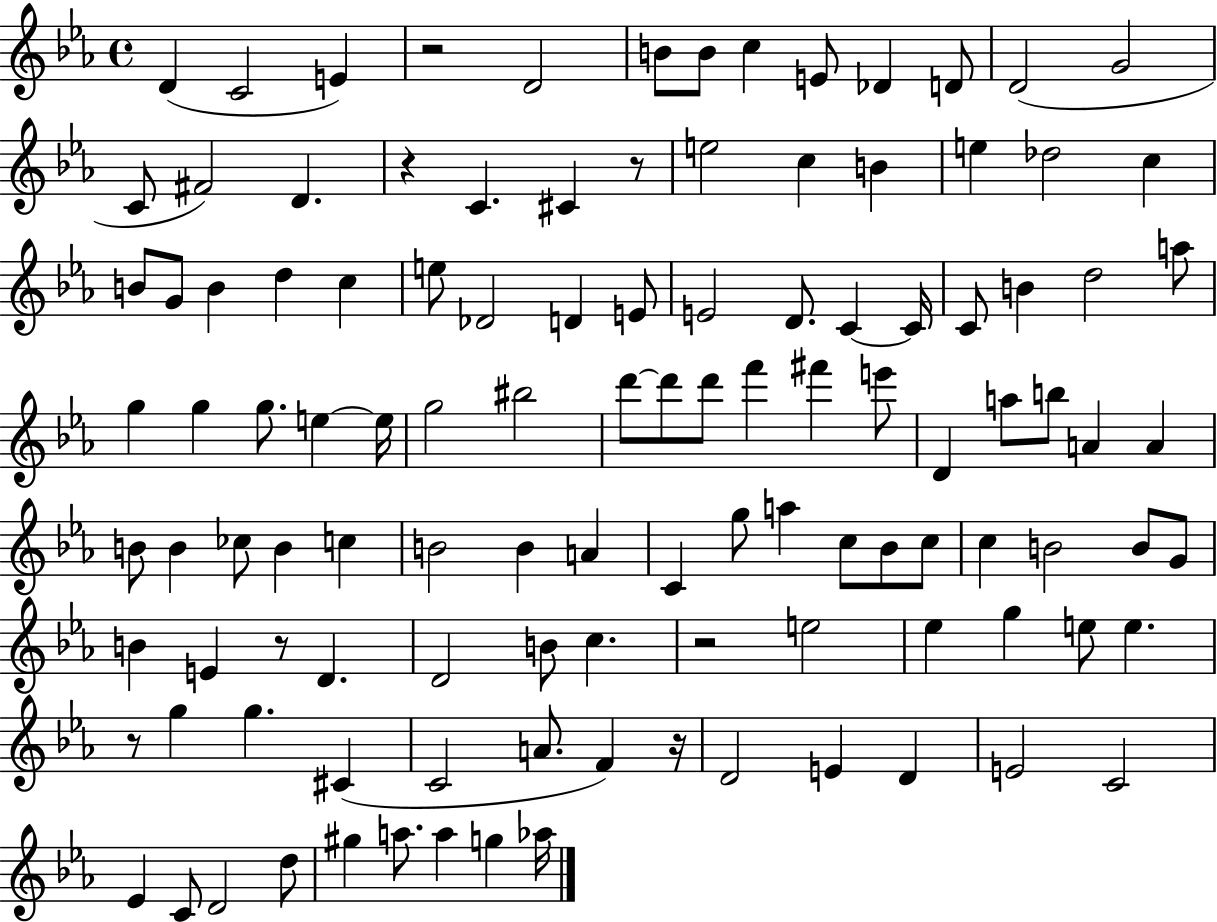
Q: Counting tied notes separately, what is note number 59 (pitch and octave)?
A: B4